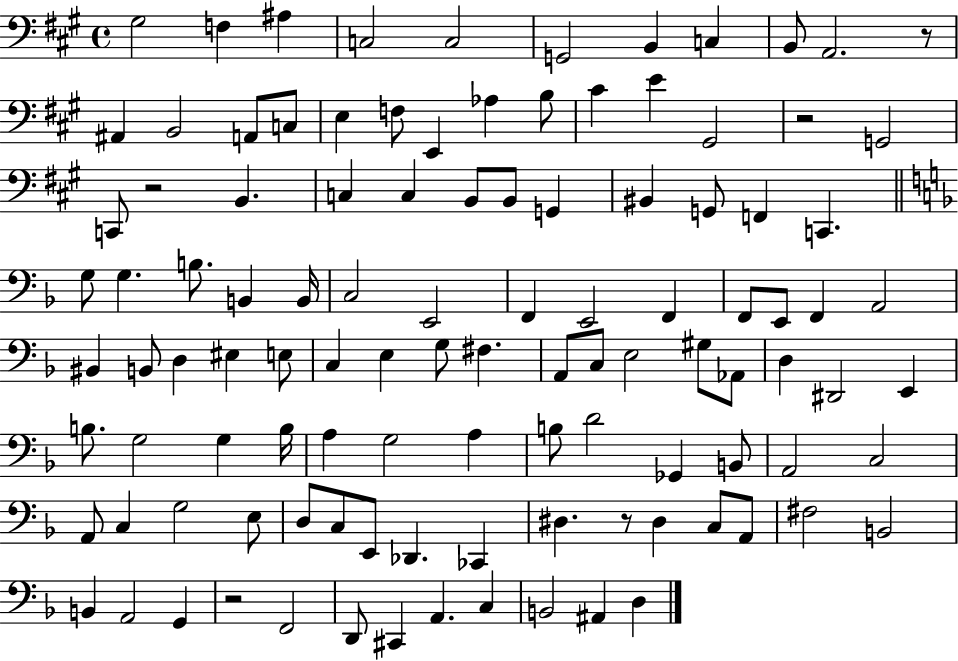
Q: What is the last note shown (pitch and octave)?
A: D3